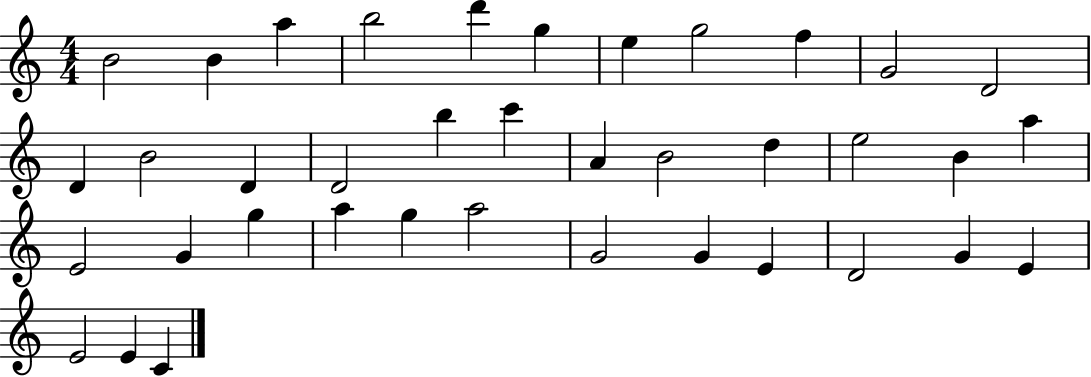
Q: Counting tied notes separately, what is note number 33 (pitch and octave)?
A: D4